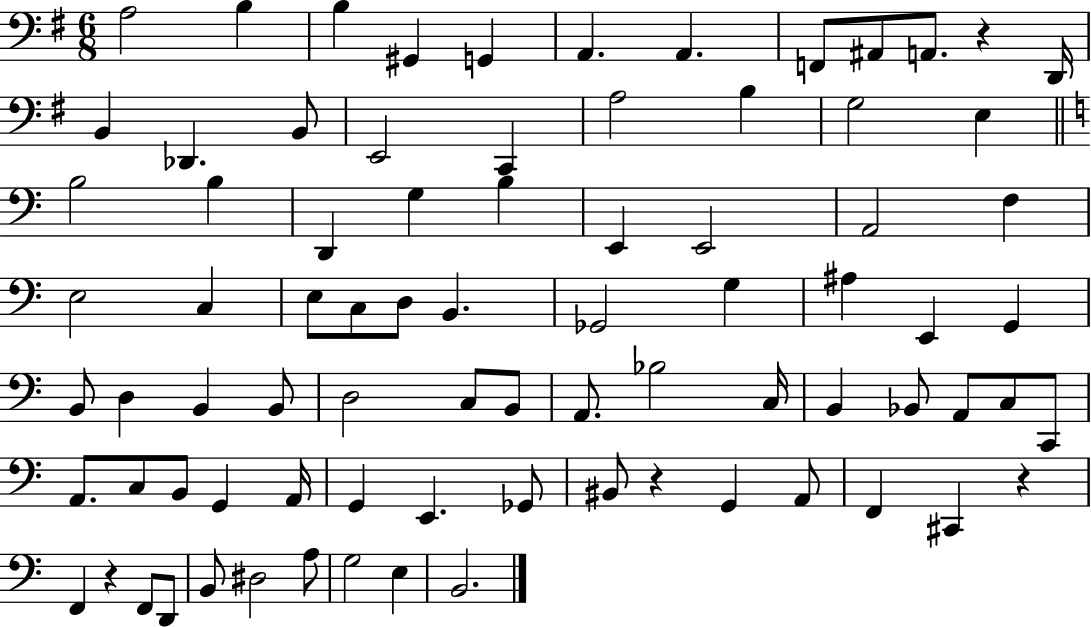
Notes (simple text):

A3/h B3/q B3/q G#2/q G2/q A2/q. A2/q. F2/e A#2/e A2/e. R/q D2/s B2/q Db2/q. B2/e E2/h C2/q A3/h B3/q G3/h E3/q B3/h B3/q D2/q G3/q B3/q E2/q E2/h A2/h F3/q E3/h C3/q E3/e C3/e D3/e B2/q. Gb2/h G3/q A#3/q E2/q G2/q B2/e D3/q B2/q B2/e D3/h C3/e B2/e A2/e. Bb3/h C3/s B2/q Bb2/e A2/e C3/e C2/e A2/e. C3/e B2/e G2/q A2/s G2/q E2/q. Gb2/e B#2/e R/q G2/q A2/e F2/q C#2/q R/q F2/q R/q F2/e D2/e B2/e D#3/h A3/e G3/h E3/q B2/h.